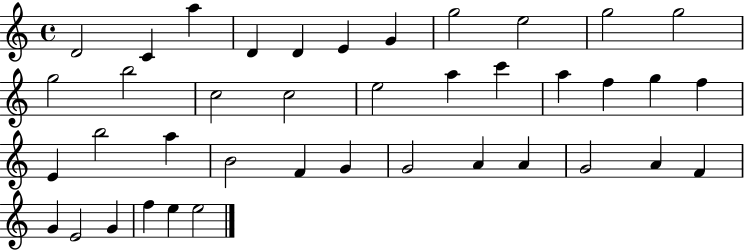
{
  \clef treble
  \time 4/4
  \defaultTimeSignature
  \key c \major
  d'2 c'4 a''4 | d'4 d'4 e'4 g'4 | g''2 e''2 | g''2 g''2 | \break g''2 b''2 | c''2 c''2 | e''2 a''4 c'''4 | a''4 f''4 g''4 f''4 | \break e'4 b''2 a''4 | b'2 f'4 g'4 | g'2 a'4 a'4 | g'2 a'4 f'4 | \break g'4 e'2 g'4 | f''4 e''4 e''2 | \bar "|."
}